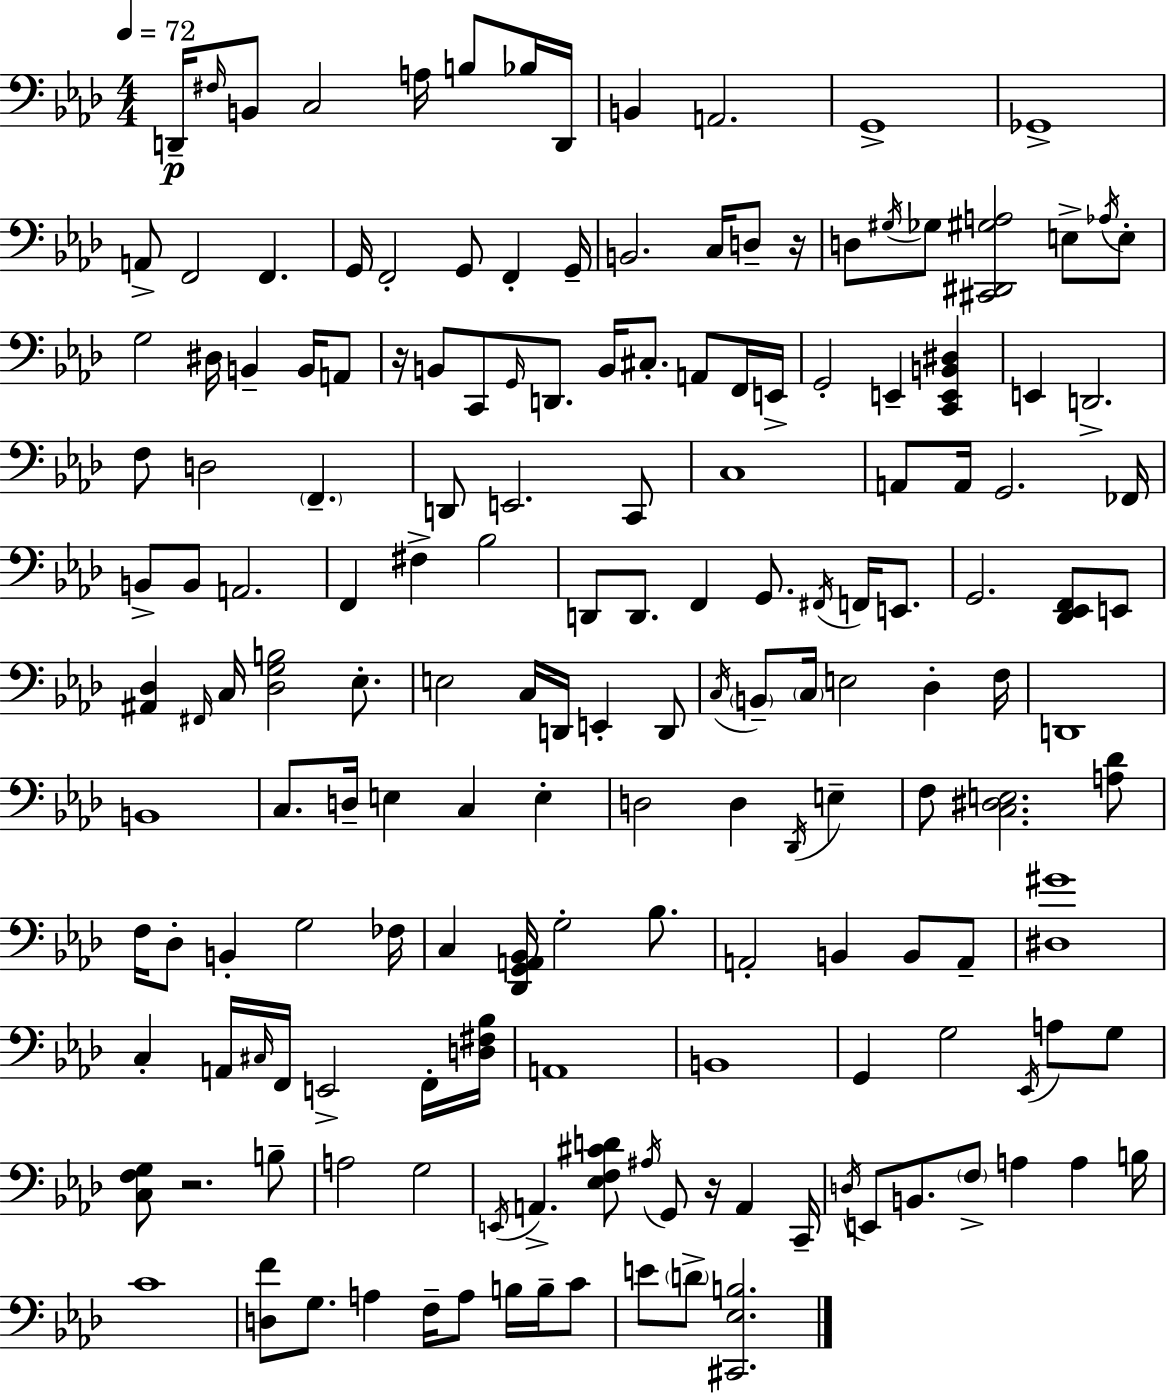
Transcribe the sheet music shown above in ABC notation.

X:1
T:
M:4/4
L:1/8
Q:1/4=72
K:Ab clef=bass
!p!!tenuto!=D,,/2 {^F,/2} =B,, C,4 =A,/2 =B, _B,/2 =D,,/2 | =B,,2 =A,,6 | !accent!G,,8 | !accent!_G,,8 |
!accent!=A,, F,,4 F,,3 | G,,/2 .F,,4 G,, .F,,2 !tenuto!G,,/2 | =B,,6 C,/2 !tenuto!=D, z/2 | =D, {/^G,/2} _G, [^C,,^D,,^G,=A,]4 !accent!=E, {/_A,/2} .=E, |
G,4 ^D,/2 !tenuto!=B,,2 =B,,/2 =A,, | z/2 =B,, C,, {G,,/2} =D,,3/2 =B,,/2 .^C,3/2 =A,, F,,/2 !accent!=E,,/2 | .G,,4 !tenuto!=E,,2 [C,,=E,,=B,,^D,]2 | =E,,2 !accent!=D,,6 |
F, =D,4 !tenuto!F,,3 | =D,, =E,,6 C,, | C,8 | =A,, =A,,/2 G,,6 _F,,/2 |
!accent!=B,, =B,, =A,,6 | F,,2 !accent!^F,2 B,4 | =D,, =D,,3/2 F,,2 G,,3/2 {/^F,,/2} =F,,/2 =E,,3/2 | G,,6 [D,,E,,F,,] =E,, |
[^A,,D,]2 {^F,,/2} C,/2 [D,G,=B,]4 .E,3/2 | =E,4 C,/2 =D,,/2 .=E,,2 =D,, | {/C,/2} !tenuto!=B,, C,/2 =E,4 .D,2 F,/2 | =D,,8 |
=B,,8 | C,3/2 !tenuto!=D,/2 =E,2 C,2 .=E,2 | =D,4 =D,2 {/_D,,/2} !tenuto!=E,2 | F, [C,^D,=E,]6 [=A,_D] |
F,/2 .D, .=B,,2 G,4 _F,/2 | C,2 [D,,G,,=A,,B,,]/2 .G,4 B,3/2 | .=A,,4 =B,,2 =B,, !tenuto!=A,, | [^D,^G]8 |
.C,2 =A,,/2 {^C,/2} F,,/2 !accent!=E,,4 .F,,/2 [=D,^F,B,]/2 | =A,,8 | =B,,8 | G,,2 G,4 {/E,,/2} =A, G, |
[C,F,G,] z6 !tenuto!=B, | =A,4 G,4 | {/=E,,/2} !accent!=A,,3 [_E,F,^C=D] {/^A,/2} G,, z/2 =A,,2 !tenuto!=C,,/2 | {/=D,/2} =E,, =B,,3/2 !accent!F, =A,2 =A,2 =B,/2 |
C8 | [=D,F] G,3/2 =A,2 !tenuto!F,/2 =A, =B,/2 !tenuto!=B,/2 C | =E !accent!=D [^C,,_E,=B,]6 |]